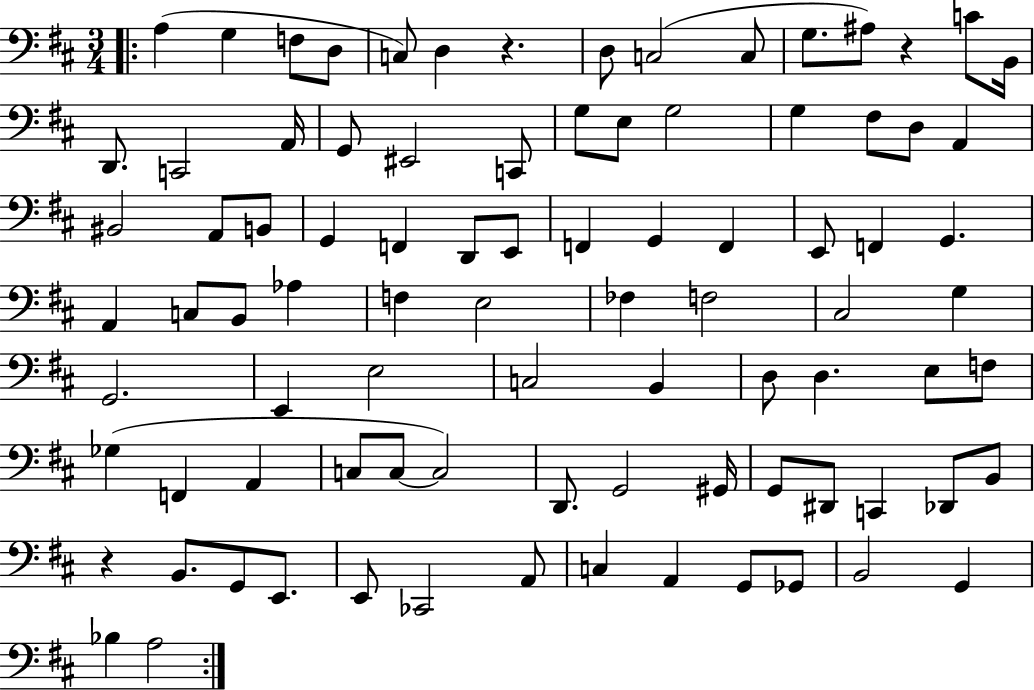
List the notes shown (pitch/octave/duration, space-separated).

A3/q G3/q F3/e D3/e C3/e D3/q R/q. D3/e C3/h C3/e G3/e. A#3/e R/q C4/e B2/s D2/e. C2/h A2/s G2/e E#2/h C2/e G3/e E3/e G3/h G3/q F#3/e D3/e A2/q B#2/h A2/e B2/e G2/q F2/q D2/e E2/e F2/q G2/q F2/q E2/e F2/q G2/q. A2/q C3/e B2/e Ab3/q F3/q E3/h Fb3/q F3/h C#3/h G3/q G2/h. E2/q E3/h C3/h B2/q D3/e D3/q. E3/e F3/e Gb3/q F2/q A2/q C3/e C3/e C3/h D2/e. G2/h G#2/s G2/e D#2/e C2/q Db2/e B2/e R/q B2/e. G2/e E2/e. E2/e Cb2/h A2/e C3/q A2/q G2/e Gb2/e B2/h G2/q Bb3/q A3/h